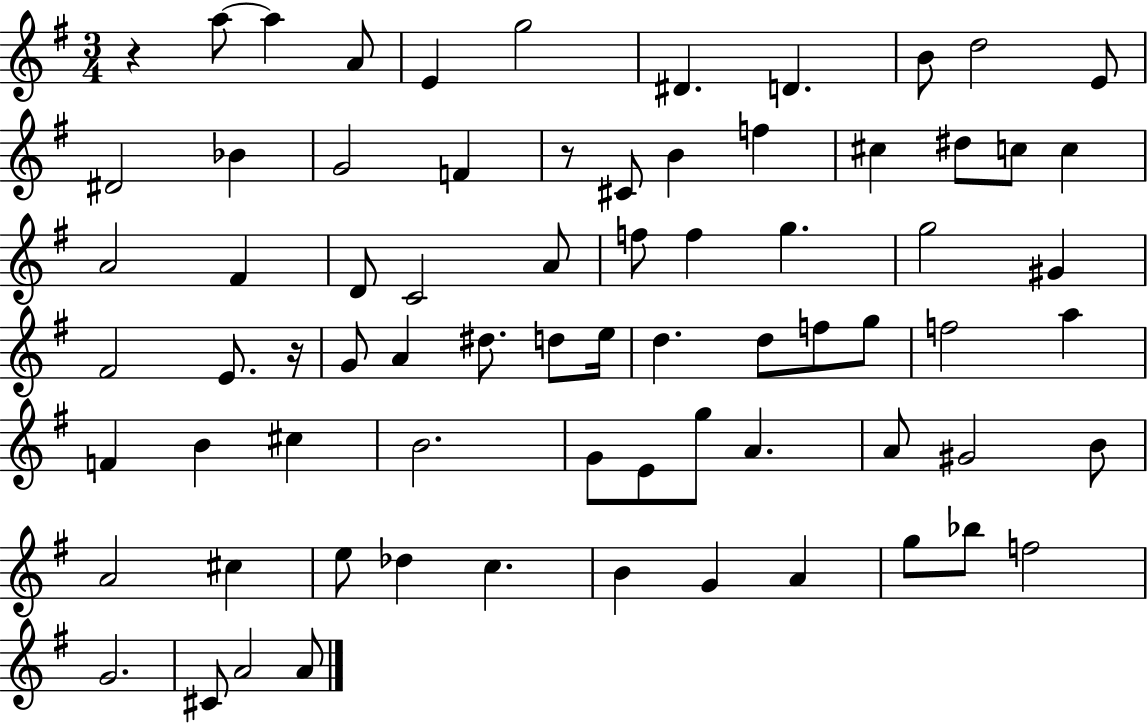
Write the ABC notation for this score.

X:1
T:
M:3/4
L:1/8
K:G
z2 a- a2 A | E2 g4 | ^D3 =D3 | B d4 E |
^D4 _B2 | G4 =F2 | z ^C B2 =f2 | ^c2 ^d =c =c2 |
A4 F2 | D C4 A | =f =f2 g3 | g4 ^G2 |
F4 E3/2 z/2 | G A2 ^d3/2 =d e/2 | d3 d =f g | =f4 a2 |
=F2 B2 ^c2 | B6 | G E g A3 | A ^G4 B |
A4 ^c2 | e _d2 c3 | B2 G2 A2 | g _b =f4 |
G6 | ^C A4 A |]